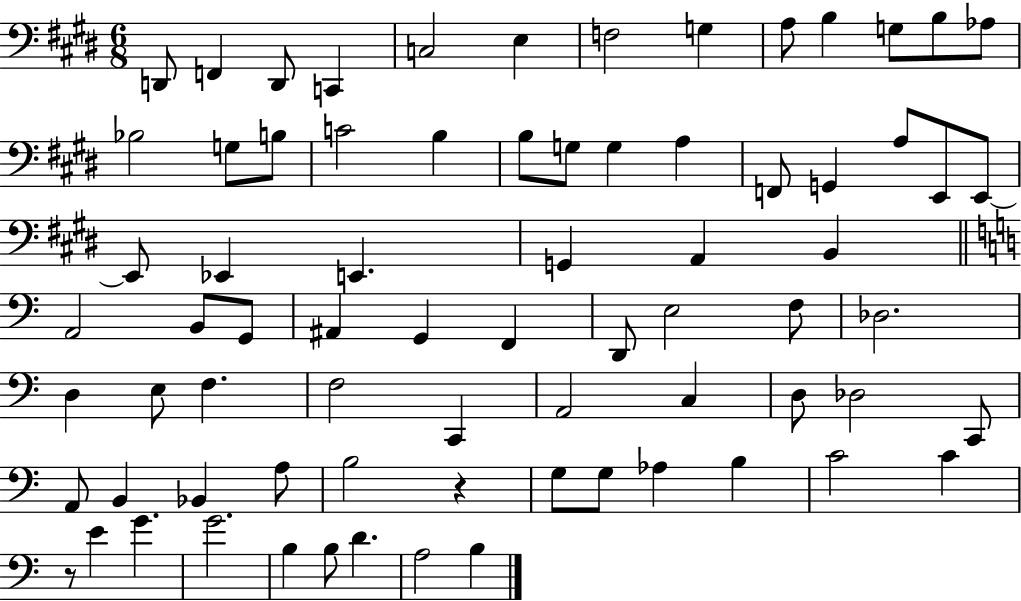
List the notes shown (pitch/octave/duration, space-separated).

D2/e F2/q D2/e C2/q C3/h E3/q F3/h G3/q A3/e B3/q G3/e B3/e Ab3/e Bb3/h G3/e B3/e C4/h B3/q B3/e G3/e G3/q A3/q F2/e G2/q A3/e E2/e E2/e E2/e Eb2/q E2/q. G2/q A2/q B2/q A2/h B2/e G2/e A#2/q G2/q F2/q D2/e E3/h F3/e Db3/h. D3/q E3/e F3/q. F3/h C2/q A2/h C3/q D3/e Db3/h C2/e A2/e B2/q Bb2/q A3/e B3/h R/q G3/e G3/e Ab3/q B3/q C4/h C4/q R/e E4/q G4/q. G4/h. B3/q B3/e D4/q. A3/h B3/q